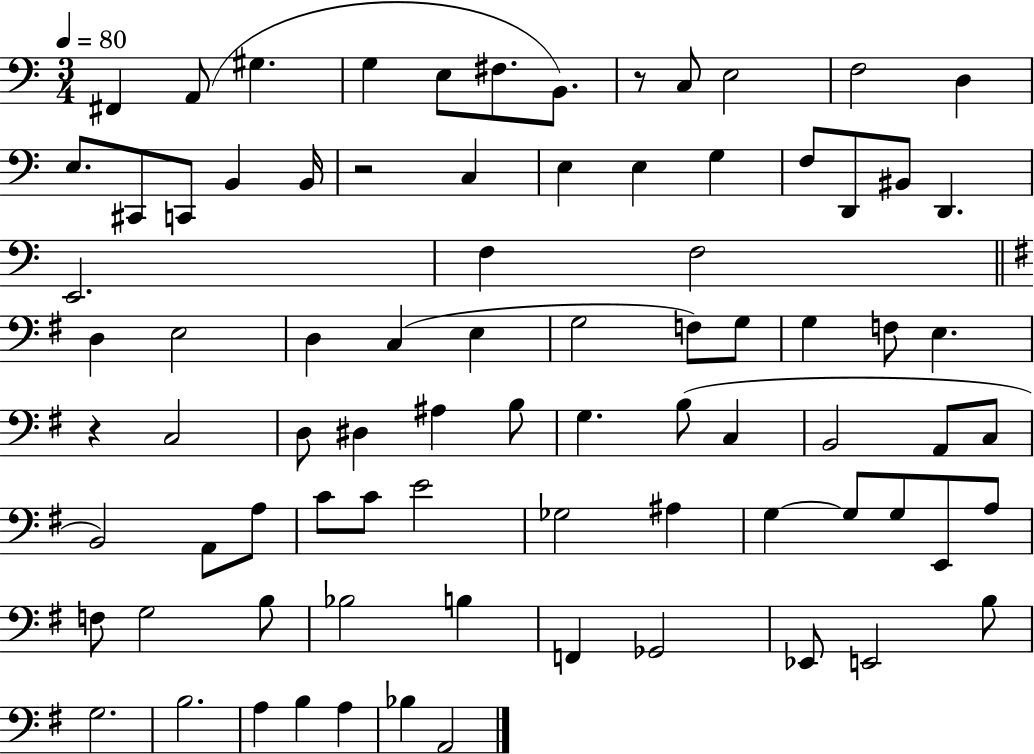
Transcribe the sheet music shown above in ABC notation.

X:1
T:
M:3/4
L:1/8
Q:1/4=80
K:C clef=bass
^F,,2 (A,, ^G,3 | G,2 E, ^F,3/2 B,,3/2) | z C, E,4 | F,4 D,2 |
E,3/2 ^C,, =C,, B,,2 B,,/2 | z4 C,2 | E,2 E,2 G,2 | F, D,, ^B,, D,,3 |
E,,6 | F,2 F,4 ||
K:Em clef=bass
D,2 E,4 | D,2 (C,2 E,2 | G,4 =F,) G, | G,2 =F, E,3 |
z2 C,4 | D, ^D,2 ^A,2 B, | G,3 (B, C,2 | B,,4 A,, C, |
B,,4) A,, A, | C C E4 | _G,4 ^A,2 | G,2- G, G, E,, A, |
=F, G,4 B, | _B,4 =B,2 | =F,,2 _G,,4 | _E,, =E,,4 B, |
G,6 | B,6 | A,2 B,2 A,2 | _B,2 A,,4 |]